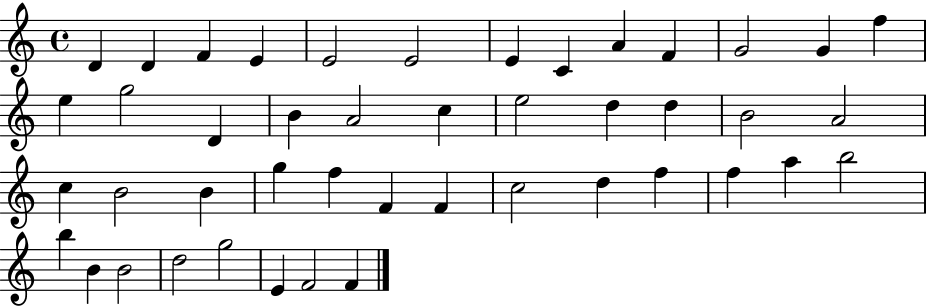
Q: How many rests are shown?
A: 0